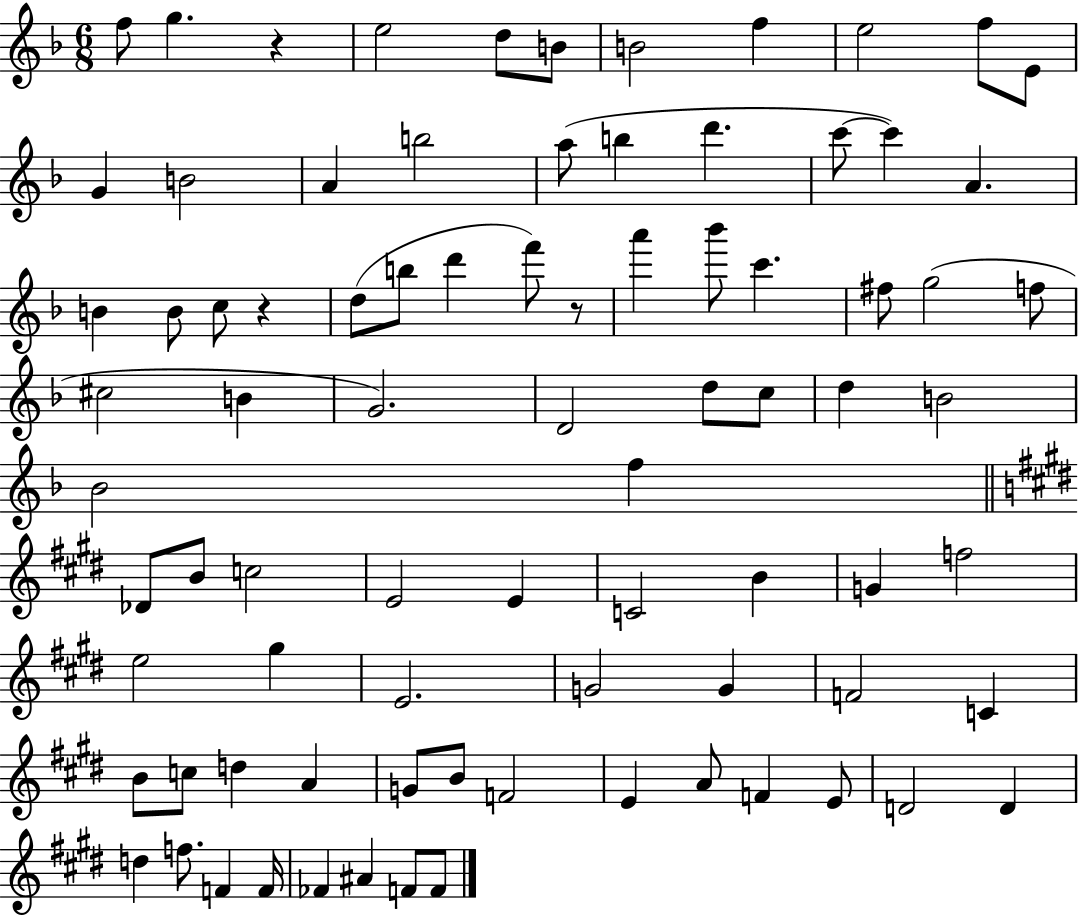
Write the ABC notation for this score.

X:1
T:
M:6/8
L:1/8
K:F
f g3 z2 | e4 d =B | =B4 f2 | e4 f E |
G2 =B4 | A2 =b4 | (a =b2 d'3 | c'- c'2) A3 |
=B2 =B c z2 | (d =b d'2 f') z | a'2 b' c'3 | ^f (g4 =f |
^c4 =B2 | G6) | D4 d c | d2 =B4 |
B4 f2 ||
K:E
_D B =c4 | E4 E2 | =C4 B2 | =G2 =f4 |
e4 g2 | E6 | =G4 =G2 | =F4 =C2 |
B =c =d2 A2 | =G B =F4 | E2 A =F2 E | =D4 =D2 |
=d2 =f3/2 =F2 =F/2 | _F2 ^A2 =F =F |]